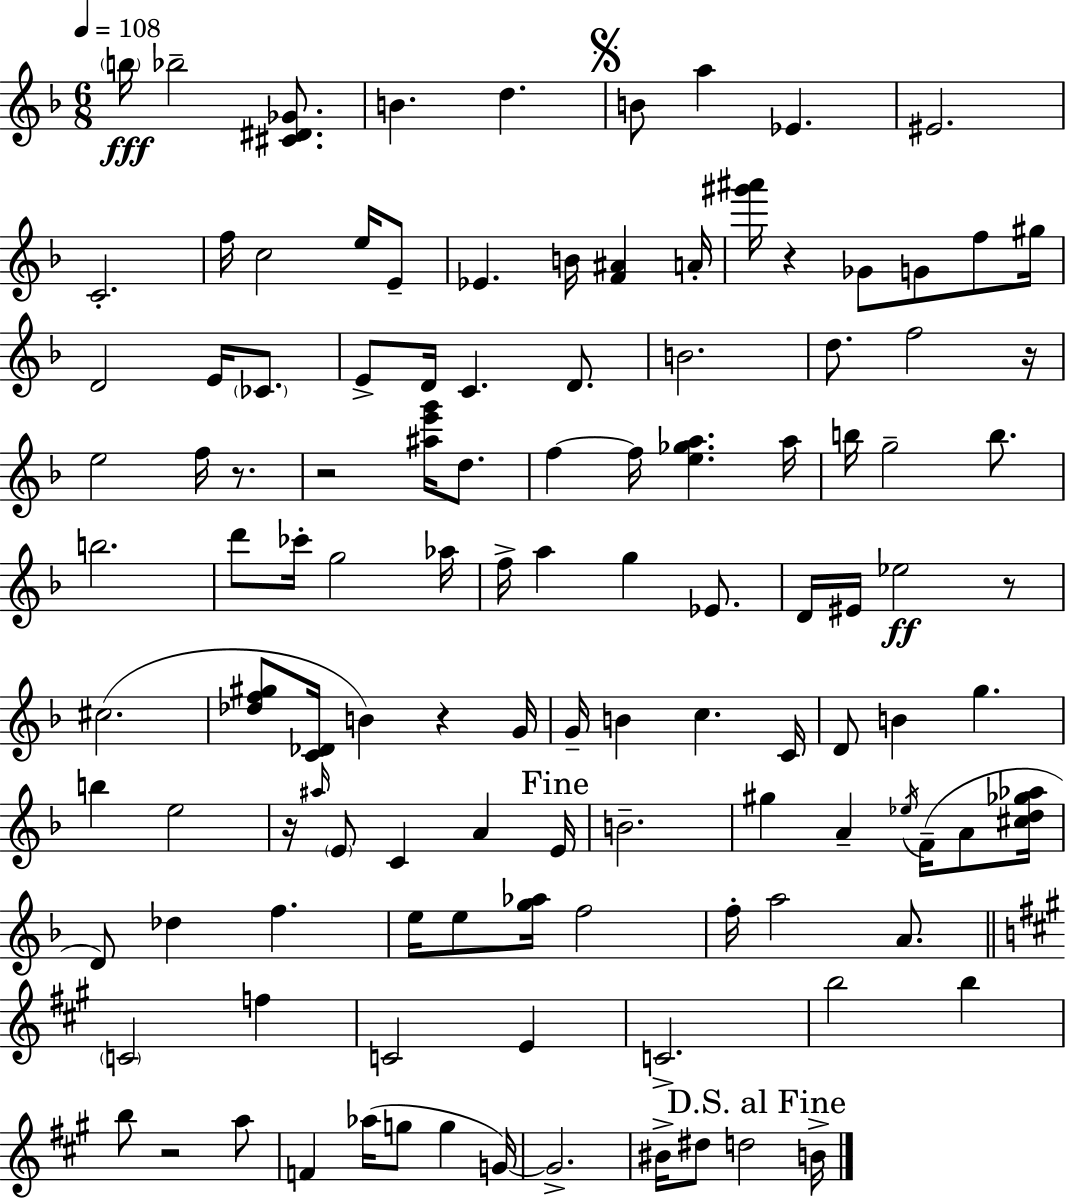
B5/s Bb5/h [C#4,D#4,Gb4]/e. B4/q. D5/q. B4/e A5/q Eb4/q. E#4/h. C4/h. F5/s C5/h E5/s E4/e Eb4/q. B4/s [F4,A#4]/q A4/s [G#6,A#6]/s R/q Gb4/e G4/e F5/e G#5/s D4/h E4/s Cb4/e. E4/e D4/s C4/q. D4/e. B4/h. D5/e. F5/h R/s E5/h F5/s R/e. R/h [A#5,E6,G6]/s D5/e. F5/q F5/s [E5,Gb5,A5]/q. A5/s B5/s G5/h B5/e. B5/h. D6/e Cb6/s G5/h Ab5/s F5/s A5/q G5/q Eb4/e. D4/s E#4/s Eb5/h R/e C#5/h. [Db5,F5,G#5]/e [C4,Db4]/s B4/q R/q G4/s G4/s B4/q C5/q. C4/s D4/e B4/q G5/q. B5/q E5/h R/s {A#5/s} E4/e C4/q A4/q E4/s B4/h. G#5/q A4/q {Eb5/s} F4/s A4/e [C#5,D5,Gb5,Ab5]/s D4/e Db5/q F5/q. E5/s E5/e [G5,Ab5]/s F5/h F5/s A5/h A4/e. C4/h F5/q C4/h E4/q C4/h. B5/h B5/q B5/e R/h A5/e F4/q Ab5/s G5/e G5/q G4/s G4/h. B#4/s D#5/e D5/h B4/s